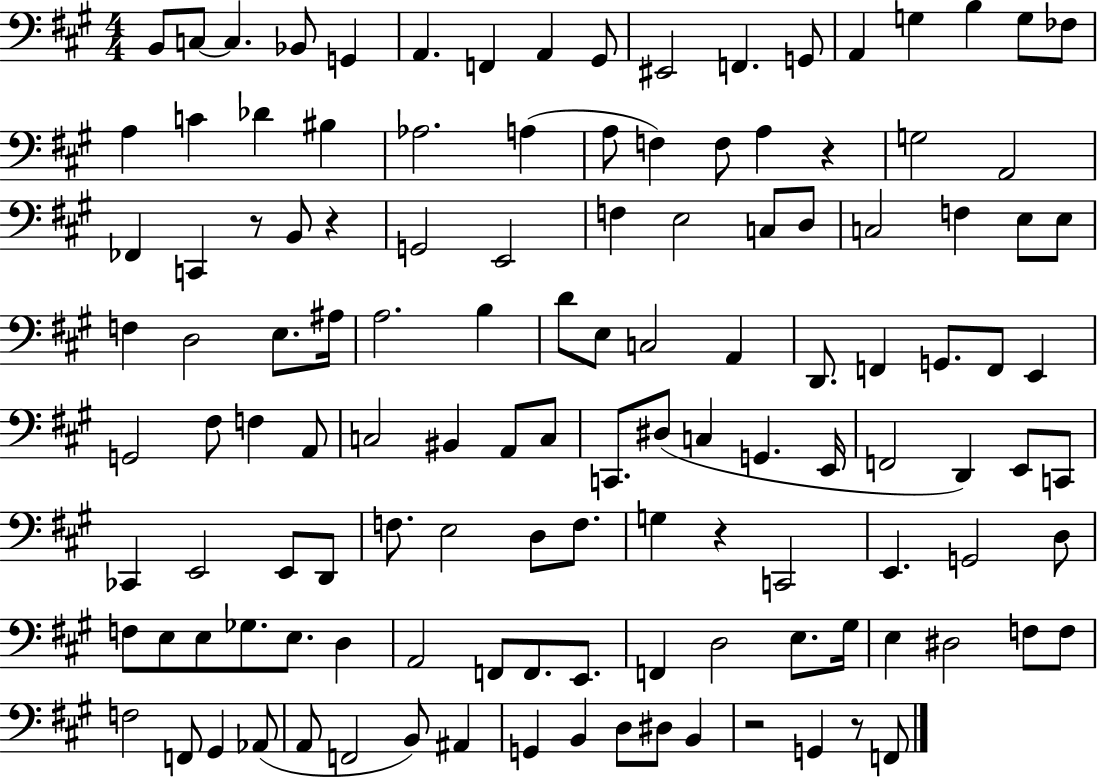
B2/e C3/e C3/q. Bb2/e G2/q A2/q. F2/q A2/q G#2/e E#2/h F2/q. G2/e A2/q G3/q B3/q G3/e Fb3/e A3/q C4/q Db4/q B#3/q Ab3/h. A3/q A3/e F3/q F3/e A3/q R/q G3/h A2/h Fb2/q C2/q R/e B2/e R/q G2/h E2/h F3/q E3/h C3/e D3/e C3/h F3/q E3/e E3/e F3/q D3/h E3/e. A#3/s A3/h. B3/q D4/e E3/e C3/h A2/q D2/e. F2/q G2/e. F2/e E2/q G2/h F#3/e F3/q A2/e C3/h B#2/q A2/e C3/e C2/e. D#3/e C3/q G2/q. E2/s F2/h D2/q E2/e C2/e Cb2/q E2/h E2/e D2/e F3/e. E3/h D3/e F3/e. G3/q R/q C2/h E2/q. G2/h D3/e F3/e E3/e E3/e Gb3/e. E3/e. D3/q A2/h F2/e F2/e. E2/e. F2/q D3/h E3/e. G#3/s E3/q D#3/h F3/e F3/e F3/h F2/e G#2/q Ab2/e A2/e F2/h B2/e A#2/q G2/q B2/q D3/e D#3/e B2/q R/h G2/q R/e F2/e